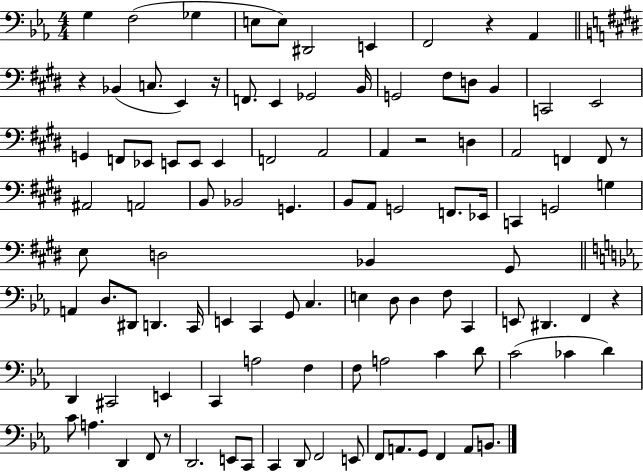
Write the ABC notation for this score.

X:1
T:
M:4/4
L:1/8
K:Eb clef=bass
G,2 (F,4 _G,2 | =E, =E,) ^D,,4 =E,,2 | F,,4 z2 A,,2 ||
K:E clef=bass
z2 (_B,,2 =C,3/2 E,,2) z/2 | =F,,3/2 E,,2 _G,,4 B,,/2 | =G,,4 F, =D, B,,2 | =C,,4 E,,4 |
=G,,2 =F,, _E,, =E,, =E,, =E,,2 | =F,,4 A,,4 | A,,2 z4 =D,2 | A,,4 =F,,2 =F,, z |
^A,,4 =A,,4 | B,, _B,,4 =G,,3 | B,, A,, =G,,4 =F,,3/2 _E,,/2 | =C,,2 =G,,4 =G,2 |
E, =D,4 _B,,2 G,, ||
K:Eb clef=bass
=A,,2 D,3/2 ^D,, =D,,3 C,,/2 | =E,,2 C,,2 G,, C,3 | =E,2 D, D,2 F, C,,2 | =E,, ^D,,3 F,,2 z2 |
D,,2 ^C,,4 =E,,2 | C,,2 =A,4 F,2 | F, =A,4 C2 D | (C4 _C2 D2) |
C =A,3 D,,2 F,, z | D,,6 =E,, C,, | C,,2 D,, F,,4 =E,, | F,, =A,,3/2 G,, F,,2 =A,, =B,,3/2 |]